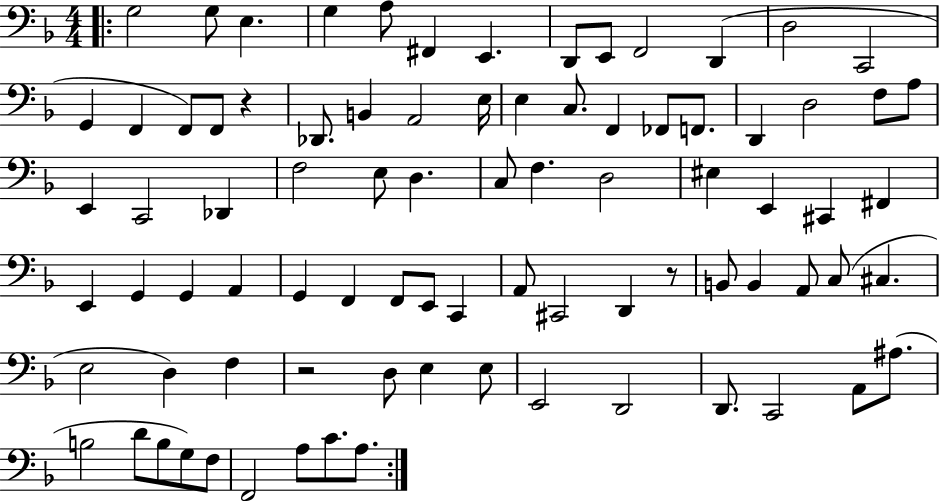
G3/h G3/e E3/q. G3/q A3/e F#2/q E2/q. D2/e E2/e F2/h D2/q D3/h C2/h G2/q F2/q F2/e F2/e R/q Db2/e. B2/q A2/h E3/s E3/q C3/e. F2/q Fb2/e F2/e. D2/q D3/h F3/e A3/e E2/q C2/h Db2/q F3/h E3/e D3/q. C3/e F3/q. D3/h E#3/q E2/q C#2/q F#2/q E2/q G2/q G2/q A2/q G2/q F2/q F2/e E2/e C2/q A2/e C#2/h D2/q R/e B2/e B2/q A2/e C3/e C#3/q. E3/h D3/q F3/q R/h D3/e E3/q E3/e E2/h D2/h D2/e. C2/h A2/e A#3/e. B3/h D4/e B3/e G3/e F3/e F2/h A3/e C4/e. A3/e.